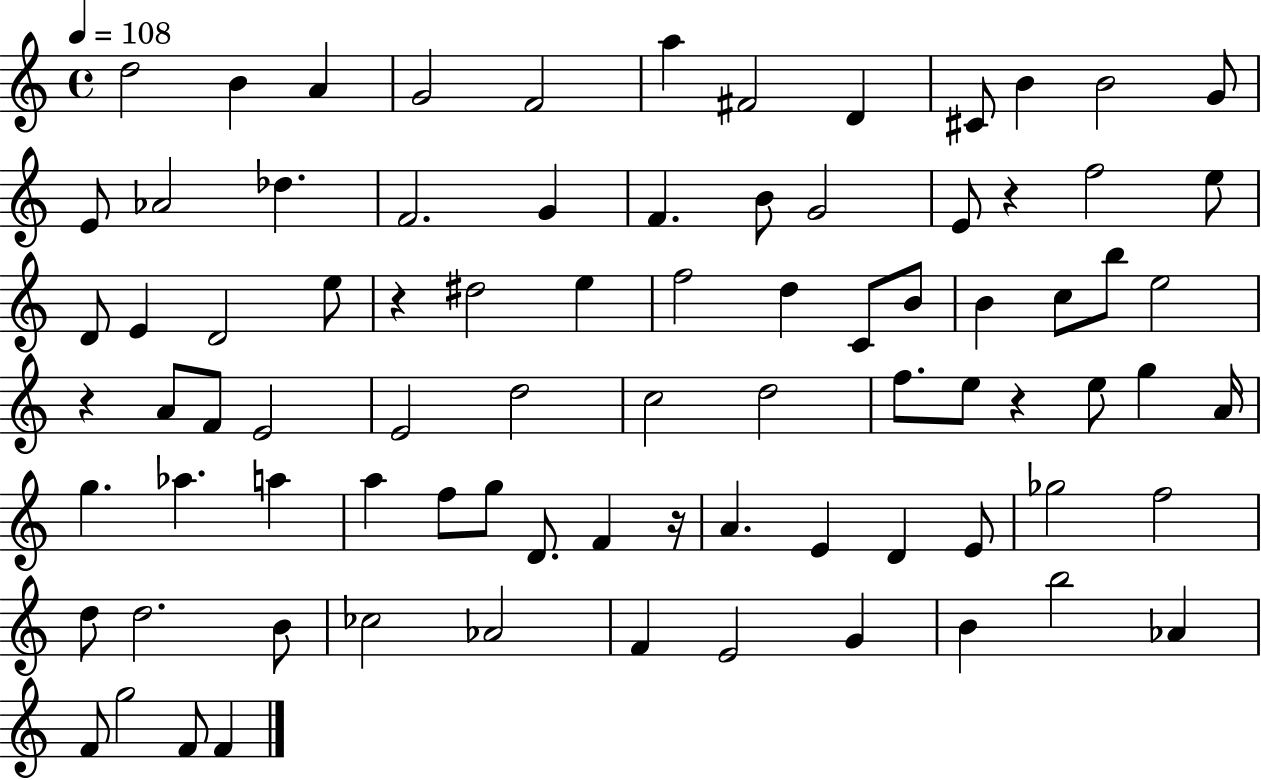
D5/h B4/q A4/q G4/h F4/h A5/q F#4/h D4/q C#4/e B4/q B4/h G4/e E4/e Ab4/h Db5/q. F4/h. G4/q F4/q. B4/e G4/h E4/e R/q F5/h E5/e D4/e E4/q D4/h E5/e R/q D#5/h E5/q F5/h D5/q C4/e B4/e B4/q C5/e B5/e E5/h R/q A4/e F4/e E4/h E4/h D5/h C5/h D5/h F5/e. E5/e R/q E5/e G5/q A4/s G5/q. Ab5/q. A5/q A5/q F5/e G5/e D4/e. F4/q R/s A4/q. E4/q D4/q E4/e Gb5/h F5/h D5/e D5/h. B4/e Cb5/h Ab4/h F4/q E4/h G4/q B4/q B5/h Ab4/q F4/e G5/h F4/e F4/q